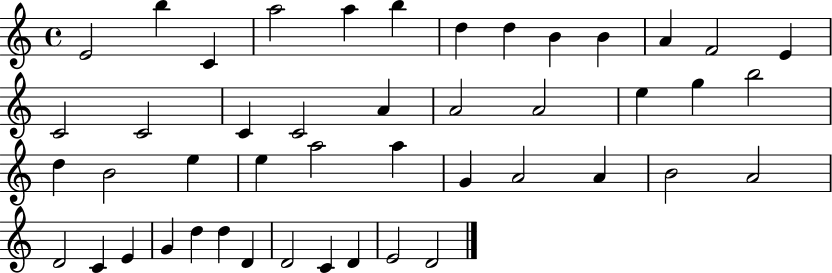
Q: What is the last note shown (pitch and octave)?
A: D4